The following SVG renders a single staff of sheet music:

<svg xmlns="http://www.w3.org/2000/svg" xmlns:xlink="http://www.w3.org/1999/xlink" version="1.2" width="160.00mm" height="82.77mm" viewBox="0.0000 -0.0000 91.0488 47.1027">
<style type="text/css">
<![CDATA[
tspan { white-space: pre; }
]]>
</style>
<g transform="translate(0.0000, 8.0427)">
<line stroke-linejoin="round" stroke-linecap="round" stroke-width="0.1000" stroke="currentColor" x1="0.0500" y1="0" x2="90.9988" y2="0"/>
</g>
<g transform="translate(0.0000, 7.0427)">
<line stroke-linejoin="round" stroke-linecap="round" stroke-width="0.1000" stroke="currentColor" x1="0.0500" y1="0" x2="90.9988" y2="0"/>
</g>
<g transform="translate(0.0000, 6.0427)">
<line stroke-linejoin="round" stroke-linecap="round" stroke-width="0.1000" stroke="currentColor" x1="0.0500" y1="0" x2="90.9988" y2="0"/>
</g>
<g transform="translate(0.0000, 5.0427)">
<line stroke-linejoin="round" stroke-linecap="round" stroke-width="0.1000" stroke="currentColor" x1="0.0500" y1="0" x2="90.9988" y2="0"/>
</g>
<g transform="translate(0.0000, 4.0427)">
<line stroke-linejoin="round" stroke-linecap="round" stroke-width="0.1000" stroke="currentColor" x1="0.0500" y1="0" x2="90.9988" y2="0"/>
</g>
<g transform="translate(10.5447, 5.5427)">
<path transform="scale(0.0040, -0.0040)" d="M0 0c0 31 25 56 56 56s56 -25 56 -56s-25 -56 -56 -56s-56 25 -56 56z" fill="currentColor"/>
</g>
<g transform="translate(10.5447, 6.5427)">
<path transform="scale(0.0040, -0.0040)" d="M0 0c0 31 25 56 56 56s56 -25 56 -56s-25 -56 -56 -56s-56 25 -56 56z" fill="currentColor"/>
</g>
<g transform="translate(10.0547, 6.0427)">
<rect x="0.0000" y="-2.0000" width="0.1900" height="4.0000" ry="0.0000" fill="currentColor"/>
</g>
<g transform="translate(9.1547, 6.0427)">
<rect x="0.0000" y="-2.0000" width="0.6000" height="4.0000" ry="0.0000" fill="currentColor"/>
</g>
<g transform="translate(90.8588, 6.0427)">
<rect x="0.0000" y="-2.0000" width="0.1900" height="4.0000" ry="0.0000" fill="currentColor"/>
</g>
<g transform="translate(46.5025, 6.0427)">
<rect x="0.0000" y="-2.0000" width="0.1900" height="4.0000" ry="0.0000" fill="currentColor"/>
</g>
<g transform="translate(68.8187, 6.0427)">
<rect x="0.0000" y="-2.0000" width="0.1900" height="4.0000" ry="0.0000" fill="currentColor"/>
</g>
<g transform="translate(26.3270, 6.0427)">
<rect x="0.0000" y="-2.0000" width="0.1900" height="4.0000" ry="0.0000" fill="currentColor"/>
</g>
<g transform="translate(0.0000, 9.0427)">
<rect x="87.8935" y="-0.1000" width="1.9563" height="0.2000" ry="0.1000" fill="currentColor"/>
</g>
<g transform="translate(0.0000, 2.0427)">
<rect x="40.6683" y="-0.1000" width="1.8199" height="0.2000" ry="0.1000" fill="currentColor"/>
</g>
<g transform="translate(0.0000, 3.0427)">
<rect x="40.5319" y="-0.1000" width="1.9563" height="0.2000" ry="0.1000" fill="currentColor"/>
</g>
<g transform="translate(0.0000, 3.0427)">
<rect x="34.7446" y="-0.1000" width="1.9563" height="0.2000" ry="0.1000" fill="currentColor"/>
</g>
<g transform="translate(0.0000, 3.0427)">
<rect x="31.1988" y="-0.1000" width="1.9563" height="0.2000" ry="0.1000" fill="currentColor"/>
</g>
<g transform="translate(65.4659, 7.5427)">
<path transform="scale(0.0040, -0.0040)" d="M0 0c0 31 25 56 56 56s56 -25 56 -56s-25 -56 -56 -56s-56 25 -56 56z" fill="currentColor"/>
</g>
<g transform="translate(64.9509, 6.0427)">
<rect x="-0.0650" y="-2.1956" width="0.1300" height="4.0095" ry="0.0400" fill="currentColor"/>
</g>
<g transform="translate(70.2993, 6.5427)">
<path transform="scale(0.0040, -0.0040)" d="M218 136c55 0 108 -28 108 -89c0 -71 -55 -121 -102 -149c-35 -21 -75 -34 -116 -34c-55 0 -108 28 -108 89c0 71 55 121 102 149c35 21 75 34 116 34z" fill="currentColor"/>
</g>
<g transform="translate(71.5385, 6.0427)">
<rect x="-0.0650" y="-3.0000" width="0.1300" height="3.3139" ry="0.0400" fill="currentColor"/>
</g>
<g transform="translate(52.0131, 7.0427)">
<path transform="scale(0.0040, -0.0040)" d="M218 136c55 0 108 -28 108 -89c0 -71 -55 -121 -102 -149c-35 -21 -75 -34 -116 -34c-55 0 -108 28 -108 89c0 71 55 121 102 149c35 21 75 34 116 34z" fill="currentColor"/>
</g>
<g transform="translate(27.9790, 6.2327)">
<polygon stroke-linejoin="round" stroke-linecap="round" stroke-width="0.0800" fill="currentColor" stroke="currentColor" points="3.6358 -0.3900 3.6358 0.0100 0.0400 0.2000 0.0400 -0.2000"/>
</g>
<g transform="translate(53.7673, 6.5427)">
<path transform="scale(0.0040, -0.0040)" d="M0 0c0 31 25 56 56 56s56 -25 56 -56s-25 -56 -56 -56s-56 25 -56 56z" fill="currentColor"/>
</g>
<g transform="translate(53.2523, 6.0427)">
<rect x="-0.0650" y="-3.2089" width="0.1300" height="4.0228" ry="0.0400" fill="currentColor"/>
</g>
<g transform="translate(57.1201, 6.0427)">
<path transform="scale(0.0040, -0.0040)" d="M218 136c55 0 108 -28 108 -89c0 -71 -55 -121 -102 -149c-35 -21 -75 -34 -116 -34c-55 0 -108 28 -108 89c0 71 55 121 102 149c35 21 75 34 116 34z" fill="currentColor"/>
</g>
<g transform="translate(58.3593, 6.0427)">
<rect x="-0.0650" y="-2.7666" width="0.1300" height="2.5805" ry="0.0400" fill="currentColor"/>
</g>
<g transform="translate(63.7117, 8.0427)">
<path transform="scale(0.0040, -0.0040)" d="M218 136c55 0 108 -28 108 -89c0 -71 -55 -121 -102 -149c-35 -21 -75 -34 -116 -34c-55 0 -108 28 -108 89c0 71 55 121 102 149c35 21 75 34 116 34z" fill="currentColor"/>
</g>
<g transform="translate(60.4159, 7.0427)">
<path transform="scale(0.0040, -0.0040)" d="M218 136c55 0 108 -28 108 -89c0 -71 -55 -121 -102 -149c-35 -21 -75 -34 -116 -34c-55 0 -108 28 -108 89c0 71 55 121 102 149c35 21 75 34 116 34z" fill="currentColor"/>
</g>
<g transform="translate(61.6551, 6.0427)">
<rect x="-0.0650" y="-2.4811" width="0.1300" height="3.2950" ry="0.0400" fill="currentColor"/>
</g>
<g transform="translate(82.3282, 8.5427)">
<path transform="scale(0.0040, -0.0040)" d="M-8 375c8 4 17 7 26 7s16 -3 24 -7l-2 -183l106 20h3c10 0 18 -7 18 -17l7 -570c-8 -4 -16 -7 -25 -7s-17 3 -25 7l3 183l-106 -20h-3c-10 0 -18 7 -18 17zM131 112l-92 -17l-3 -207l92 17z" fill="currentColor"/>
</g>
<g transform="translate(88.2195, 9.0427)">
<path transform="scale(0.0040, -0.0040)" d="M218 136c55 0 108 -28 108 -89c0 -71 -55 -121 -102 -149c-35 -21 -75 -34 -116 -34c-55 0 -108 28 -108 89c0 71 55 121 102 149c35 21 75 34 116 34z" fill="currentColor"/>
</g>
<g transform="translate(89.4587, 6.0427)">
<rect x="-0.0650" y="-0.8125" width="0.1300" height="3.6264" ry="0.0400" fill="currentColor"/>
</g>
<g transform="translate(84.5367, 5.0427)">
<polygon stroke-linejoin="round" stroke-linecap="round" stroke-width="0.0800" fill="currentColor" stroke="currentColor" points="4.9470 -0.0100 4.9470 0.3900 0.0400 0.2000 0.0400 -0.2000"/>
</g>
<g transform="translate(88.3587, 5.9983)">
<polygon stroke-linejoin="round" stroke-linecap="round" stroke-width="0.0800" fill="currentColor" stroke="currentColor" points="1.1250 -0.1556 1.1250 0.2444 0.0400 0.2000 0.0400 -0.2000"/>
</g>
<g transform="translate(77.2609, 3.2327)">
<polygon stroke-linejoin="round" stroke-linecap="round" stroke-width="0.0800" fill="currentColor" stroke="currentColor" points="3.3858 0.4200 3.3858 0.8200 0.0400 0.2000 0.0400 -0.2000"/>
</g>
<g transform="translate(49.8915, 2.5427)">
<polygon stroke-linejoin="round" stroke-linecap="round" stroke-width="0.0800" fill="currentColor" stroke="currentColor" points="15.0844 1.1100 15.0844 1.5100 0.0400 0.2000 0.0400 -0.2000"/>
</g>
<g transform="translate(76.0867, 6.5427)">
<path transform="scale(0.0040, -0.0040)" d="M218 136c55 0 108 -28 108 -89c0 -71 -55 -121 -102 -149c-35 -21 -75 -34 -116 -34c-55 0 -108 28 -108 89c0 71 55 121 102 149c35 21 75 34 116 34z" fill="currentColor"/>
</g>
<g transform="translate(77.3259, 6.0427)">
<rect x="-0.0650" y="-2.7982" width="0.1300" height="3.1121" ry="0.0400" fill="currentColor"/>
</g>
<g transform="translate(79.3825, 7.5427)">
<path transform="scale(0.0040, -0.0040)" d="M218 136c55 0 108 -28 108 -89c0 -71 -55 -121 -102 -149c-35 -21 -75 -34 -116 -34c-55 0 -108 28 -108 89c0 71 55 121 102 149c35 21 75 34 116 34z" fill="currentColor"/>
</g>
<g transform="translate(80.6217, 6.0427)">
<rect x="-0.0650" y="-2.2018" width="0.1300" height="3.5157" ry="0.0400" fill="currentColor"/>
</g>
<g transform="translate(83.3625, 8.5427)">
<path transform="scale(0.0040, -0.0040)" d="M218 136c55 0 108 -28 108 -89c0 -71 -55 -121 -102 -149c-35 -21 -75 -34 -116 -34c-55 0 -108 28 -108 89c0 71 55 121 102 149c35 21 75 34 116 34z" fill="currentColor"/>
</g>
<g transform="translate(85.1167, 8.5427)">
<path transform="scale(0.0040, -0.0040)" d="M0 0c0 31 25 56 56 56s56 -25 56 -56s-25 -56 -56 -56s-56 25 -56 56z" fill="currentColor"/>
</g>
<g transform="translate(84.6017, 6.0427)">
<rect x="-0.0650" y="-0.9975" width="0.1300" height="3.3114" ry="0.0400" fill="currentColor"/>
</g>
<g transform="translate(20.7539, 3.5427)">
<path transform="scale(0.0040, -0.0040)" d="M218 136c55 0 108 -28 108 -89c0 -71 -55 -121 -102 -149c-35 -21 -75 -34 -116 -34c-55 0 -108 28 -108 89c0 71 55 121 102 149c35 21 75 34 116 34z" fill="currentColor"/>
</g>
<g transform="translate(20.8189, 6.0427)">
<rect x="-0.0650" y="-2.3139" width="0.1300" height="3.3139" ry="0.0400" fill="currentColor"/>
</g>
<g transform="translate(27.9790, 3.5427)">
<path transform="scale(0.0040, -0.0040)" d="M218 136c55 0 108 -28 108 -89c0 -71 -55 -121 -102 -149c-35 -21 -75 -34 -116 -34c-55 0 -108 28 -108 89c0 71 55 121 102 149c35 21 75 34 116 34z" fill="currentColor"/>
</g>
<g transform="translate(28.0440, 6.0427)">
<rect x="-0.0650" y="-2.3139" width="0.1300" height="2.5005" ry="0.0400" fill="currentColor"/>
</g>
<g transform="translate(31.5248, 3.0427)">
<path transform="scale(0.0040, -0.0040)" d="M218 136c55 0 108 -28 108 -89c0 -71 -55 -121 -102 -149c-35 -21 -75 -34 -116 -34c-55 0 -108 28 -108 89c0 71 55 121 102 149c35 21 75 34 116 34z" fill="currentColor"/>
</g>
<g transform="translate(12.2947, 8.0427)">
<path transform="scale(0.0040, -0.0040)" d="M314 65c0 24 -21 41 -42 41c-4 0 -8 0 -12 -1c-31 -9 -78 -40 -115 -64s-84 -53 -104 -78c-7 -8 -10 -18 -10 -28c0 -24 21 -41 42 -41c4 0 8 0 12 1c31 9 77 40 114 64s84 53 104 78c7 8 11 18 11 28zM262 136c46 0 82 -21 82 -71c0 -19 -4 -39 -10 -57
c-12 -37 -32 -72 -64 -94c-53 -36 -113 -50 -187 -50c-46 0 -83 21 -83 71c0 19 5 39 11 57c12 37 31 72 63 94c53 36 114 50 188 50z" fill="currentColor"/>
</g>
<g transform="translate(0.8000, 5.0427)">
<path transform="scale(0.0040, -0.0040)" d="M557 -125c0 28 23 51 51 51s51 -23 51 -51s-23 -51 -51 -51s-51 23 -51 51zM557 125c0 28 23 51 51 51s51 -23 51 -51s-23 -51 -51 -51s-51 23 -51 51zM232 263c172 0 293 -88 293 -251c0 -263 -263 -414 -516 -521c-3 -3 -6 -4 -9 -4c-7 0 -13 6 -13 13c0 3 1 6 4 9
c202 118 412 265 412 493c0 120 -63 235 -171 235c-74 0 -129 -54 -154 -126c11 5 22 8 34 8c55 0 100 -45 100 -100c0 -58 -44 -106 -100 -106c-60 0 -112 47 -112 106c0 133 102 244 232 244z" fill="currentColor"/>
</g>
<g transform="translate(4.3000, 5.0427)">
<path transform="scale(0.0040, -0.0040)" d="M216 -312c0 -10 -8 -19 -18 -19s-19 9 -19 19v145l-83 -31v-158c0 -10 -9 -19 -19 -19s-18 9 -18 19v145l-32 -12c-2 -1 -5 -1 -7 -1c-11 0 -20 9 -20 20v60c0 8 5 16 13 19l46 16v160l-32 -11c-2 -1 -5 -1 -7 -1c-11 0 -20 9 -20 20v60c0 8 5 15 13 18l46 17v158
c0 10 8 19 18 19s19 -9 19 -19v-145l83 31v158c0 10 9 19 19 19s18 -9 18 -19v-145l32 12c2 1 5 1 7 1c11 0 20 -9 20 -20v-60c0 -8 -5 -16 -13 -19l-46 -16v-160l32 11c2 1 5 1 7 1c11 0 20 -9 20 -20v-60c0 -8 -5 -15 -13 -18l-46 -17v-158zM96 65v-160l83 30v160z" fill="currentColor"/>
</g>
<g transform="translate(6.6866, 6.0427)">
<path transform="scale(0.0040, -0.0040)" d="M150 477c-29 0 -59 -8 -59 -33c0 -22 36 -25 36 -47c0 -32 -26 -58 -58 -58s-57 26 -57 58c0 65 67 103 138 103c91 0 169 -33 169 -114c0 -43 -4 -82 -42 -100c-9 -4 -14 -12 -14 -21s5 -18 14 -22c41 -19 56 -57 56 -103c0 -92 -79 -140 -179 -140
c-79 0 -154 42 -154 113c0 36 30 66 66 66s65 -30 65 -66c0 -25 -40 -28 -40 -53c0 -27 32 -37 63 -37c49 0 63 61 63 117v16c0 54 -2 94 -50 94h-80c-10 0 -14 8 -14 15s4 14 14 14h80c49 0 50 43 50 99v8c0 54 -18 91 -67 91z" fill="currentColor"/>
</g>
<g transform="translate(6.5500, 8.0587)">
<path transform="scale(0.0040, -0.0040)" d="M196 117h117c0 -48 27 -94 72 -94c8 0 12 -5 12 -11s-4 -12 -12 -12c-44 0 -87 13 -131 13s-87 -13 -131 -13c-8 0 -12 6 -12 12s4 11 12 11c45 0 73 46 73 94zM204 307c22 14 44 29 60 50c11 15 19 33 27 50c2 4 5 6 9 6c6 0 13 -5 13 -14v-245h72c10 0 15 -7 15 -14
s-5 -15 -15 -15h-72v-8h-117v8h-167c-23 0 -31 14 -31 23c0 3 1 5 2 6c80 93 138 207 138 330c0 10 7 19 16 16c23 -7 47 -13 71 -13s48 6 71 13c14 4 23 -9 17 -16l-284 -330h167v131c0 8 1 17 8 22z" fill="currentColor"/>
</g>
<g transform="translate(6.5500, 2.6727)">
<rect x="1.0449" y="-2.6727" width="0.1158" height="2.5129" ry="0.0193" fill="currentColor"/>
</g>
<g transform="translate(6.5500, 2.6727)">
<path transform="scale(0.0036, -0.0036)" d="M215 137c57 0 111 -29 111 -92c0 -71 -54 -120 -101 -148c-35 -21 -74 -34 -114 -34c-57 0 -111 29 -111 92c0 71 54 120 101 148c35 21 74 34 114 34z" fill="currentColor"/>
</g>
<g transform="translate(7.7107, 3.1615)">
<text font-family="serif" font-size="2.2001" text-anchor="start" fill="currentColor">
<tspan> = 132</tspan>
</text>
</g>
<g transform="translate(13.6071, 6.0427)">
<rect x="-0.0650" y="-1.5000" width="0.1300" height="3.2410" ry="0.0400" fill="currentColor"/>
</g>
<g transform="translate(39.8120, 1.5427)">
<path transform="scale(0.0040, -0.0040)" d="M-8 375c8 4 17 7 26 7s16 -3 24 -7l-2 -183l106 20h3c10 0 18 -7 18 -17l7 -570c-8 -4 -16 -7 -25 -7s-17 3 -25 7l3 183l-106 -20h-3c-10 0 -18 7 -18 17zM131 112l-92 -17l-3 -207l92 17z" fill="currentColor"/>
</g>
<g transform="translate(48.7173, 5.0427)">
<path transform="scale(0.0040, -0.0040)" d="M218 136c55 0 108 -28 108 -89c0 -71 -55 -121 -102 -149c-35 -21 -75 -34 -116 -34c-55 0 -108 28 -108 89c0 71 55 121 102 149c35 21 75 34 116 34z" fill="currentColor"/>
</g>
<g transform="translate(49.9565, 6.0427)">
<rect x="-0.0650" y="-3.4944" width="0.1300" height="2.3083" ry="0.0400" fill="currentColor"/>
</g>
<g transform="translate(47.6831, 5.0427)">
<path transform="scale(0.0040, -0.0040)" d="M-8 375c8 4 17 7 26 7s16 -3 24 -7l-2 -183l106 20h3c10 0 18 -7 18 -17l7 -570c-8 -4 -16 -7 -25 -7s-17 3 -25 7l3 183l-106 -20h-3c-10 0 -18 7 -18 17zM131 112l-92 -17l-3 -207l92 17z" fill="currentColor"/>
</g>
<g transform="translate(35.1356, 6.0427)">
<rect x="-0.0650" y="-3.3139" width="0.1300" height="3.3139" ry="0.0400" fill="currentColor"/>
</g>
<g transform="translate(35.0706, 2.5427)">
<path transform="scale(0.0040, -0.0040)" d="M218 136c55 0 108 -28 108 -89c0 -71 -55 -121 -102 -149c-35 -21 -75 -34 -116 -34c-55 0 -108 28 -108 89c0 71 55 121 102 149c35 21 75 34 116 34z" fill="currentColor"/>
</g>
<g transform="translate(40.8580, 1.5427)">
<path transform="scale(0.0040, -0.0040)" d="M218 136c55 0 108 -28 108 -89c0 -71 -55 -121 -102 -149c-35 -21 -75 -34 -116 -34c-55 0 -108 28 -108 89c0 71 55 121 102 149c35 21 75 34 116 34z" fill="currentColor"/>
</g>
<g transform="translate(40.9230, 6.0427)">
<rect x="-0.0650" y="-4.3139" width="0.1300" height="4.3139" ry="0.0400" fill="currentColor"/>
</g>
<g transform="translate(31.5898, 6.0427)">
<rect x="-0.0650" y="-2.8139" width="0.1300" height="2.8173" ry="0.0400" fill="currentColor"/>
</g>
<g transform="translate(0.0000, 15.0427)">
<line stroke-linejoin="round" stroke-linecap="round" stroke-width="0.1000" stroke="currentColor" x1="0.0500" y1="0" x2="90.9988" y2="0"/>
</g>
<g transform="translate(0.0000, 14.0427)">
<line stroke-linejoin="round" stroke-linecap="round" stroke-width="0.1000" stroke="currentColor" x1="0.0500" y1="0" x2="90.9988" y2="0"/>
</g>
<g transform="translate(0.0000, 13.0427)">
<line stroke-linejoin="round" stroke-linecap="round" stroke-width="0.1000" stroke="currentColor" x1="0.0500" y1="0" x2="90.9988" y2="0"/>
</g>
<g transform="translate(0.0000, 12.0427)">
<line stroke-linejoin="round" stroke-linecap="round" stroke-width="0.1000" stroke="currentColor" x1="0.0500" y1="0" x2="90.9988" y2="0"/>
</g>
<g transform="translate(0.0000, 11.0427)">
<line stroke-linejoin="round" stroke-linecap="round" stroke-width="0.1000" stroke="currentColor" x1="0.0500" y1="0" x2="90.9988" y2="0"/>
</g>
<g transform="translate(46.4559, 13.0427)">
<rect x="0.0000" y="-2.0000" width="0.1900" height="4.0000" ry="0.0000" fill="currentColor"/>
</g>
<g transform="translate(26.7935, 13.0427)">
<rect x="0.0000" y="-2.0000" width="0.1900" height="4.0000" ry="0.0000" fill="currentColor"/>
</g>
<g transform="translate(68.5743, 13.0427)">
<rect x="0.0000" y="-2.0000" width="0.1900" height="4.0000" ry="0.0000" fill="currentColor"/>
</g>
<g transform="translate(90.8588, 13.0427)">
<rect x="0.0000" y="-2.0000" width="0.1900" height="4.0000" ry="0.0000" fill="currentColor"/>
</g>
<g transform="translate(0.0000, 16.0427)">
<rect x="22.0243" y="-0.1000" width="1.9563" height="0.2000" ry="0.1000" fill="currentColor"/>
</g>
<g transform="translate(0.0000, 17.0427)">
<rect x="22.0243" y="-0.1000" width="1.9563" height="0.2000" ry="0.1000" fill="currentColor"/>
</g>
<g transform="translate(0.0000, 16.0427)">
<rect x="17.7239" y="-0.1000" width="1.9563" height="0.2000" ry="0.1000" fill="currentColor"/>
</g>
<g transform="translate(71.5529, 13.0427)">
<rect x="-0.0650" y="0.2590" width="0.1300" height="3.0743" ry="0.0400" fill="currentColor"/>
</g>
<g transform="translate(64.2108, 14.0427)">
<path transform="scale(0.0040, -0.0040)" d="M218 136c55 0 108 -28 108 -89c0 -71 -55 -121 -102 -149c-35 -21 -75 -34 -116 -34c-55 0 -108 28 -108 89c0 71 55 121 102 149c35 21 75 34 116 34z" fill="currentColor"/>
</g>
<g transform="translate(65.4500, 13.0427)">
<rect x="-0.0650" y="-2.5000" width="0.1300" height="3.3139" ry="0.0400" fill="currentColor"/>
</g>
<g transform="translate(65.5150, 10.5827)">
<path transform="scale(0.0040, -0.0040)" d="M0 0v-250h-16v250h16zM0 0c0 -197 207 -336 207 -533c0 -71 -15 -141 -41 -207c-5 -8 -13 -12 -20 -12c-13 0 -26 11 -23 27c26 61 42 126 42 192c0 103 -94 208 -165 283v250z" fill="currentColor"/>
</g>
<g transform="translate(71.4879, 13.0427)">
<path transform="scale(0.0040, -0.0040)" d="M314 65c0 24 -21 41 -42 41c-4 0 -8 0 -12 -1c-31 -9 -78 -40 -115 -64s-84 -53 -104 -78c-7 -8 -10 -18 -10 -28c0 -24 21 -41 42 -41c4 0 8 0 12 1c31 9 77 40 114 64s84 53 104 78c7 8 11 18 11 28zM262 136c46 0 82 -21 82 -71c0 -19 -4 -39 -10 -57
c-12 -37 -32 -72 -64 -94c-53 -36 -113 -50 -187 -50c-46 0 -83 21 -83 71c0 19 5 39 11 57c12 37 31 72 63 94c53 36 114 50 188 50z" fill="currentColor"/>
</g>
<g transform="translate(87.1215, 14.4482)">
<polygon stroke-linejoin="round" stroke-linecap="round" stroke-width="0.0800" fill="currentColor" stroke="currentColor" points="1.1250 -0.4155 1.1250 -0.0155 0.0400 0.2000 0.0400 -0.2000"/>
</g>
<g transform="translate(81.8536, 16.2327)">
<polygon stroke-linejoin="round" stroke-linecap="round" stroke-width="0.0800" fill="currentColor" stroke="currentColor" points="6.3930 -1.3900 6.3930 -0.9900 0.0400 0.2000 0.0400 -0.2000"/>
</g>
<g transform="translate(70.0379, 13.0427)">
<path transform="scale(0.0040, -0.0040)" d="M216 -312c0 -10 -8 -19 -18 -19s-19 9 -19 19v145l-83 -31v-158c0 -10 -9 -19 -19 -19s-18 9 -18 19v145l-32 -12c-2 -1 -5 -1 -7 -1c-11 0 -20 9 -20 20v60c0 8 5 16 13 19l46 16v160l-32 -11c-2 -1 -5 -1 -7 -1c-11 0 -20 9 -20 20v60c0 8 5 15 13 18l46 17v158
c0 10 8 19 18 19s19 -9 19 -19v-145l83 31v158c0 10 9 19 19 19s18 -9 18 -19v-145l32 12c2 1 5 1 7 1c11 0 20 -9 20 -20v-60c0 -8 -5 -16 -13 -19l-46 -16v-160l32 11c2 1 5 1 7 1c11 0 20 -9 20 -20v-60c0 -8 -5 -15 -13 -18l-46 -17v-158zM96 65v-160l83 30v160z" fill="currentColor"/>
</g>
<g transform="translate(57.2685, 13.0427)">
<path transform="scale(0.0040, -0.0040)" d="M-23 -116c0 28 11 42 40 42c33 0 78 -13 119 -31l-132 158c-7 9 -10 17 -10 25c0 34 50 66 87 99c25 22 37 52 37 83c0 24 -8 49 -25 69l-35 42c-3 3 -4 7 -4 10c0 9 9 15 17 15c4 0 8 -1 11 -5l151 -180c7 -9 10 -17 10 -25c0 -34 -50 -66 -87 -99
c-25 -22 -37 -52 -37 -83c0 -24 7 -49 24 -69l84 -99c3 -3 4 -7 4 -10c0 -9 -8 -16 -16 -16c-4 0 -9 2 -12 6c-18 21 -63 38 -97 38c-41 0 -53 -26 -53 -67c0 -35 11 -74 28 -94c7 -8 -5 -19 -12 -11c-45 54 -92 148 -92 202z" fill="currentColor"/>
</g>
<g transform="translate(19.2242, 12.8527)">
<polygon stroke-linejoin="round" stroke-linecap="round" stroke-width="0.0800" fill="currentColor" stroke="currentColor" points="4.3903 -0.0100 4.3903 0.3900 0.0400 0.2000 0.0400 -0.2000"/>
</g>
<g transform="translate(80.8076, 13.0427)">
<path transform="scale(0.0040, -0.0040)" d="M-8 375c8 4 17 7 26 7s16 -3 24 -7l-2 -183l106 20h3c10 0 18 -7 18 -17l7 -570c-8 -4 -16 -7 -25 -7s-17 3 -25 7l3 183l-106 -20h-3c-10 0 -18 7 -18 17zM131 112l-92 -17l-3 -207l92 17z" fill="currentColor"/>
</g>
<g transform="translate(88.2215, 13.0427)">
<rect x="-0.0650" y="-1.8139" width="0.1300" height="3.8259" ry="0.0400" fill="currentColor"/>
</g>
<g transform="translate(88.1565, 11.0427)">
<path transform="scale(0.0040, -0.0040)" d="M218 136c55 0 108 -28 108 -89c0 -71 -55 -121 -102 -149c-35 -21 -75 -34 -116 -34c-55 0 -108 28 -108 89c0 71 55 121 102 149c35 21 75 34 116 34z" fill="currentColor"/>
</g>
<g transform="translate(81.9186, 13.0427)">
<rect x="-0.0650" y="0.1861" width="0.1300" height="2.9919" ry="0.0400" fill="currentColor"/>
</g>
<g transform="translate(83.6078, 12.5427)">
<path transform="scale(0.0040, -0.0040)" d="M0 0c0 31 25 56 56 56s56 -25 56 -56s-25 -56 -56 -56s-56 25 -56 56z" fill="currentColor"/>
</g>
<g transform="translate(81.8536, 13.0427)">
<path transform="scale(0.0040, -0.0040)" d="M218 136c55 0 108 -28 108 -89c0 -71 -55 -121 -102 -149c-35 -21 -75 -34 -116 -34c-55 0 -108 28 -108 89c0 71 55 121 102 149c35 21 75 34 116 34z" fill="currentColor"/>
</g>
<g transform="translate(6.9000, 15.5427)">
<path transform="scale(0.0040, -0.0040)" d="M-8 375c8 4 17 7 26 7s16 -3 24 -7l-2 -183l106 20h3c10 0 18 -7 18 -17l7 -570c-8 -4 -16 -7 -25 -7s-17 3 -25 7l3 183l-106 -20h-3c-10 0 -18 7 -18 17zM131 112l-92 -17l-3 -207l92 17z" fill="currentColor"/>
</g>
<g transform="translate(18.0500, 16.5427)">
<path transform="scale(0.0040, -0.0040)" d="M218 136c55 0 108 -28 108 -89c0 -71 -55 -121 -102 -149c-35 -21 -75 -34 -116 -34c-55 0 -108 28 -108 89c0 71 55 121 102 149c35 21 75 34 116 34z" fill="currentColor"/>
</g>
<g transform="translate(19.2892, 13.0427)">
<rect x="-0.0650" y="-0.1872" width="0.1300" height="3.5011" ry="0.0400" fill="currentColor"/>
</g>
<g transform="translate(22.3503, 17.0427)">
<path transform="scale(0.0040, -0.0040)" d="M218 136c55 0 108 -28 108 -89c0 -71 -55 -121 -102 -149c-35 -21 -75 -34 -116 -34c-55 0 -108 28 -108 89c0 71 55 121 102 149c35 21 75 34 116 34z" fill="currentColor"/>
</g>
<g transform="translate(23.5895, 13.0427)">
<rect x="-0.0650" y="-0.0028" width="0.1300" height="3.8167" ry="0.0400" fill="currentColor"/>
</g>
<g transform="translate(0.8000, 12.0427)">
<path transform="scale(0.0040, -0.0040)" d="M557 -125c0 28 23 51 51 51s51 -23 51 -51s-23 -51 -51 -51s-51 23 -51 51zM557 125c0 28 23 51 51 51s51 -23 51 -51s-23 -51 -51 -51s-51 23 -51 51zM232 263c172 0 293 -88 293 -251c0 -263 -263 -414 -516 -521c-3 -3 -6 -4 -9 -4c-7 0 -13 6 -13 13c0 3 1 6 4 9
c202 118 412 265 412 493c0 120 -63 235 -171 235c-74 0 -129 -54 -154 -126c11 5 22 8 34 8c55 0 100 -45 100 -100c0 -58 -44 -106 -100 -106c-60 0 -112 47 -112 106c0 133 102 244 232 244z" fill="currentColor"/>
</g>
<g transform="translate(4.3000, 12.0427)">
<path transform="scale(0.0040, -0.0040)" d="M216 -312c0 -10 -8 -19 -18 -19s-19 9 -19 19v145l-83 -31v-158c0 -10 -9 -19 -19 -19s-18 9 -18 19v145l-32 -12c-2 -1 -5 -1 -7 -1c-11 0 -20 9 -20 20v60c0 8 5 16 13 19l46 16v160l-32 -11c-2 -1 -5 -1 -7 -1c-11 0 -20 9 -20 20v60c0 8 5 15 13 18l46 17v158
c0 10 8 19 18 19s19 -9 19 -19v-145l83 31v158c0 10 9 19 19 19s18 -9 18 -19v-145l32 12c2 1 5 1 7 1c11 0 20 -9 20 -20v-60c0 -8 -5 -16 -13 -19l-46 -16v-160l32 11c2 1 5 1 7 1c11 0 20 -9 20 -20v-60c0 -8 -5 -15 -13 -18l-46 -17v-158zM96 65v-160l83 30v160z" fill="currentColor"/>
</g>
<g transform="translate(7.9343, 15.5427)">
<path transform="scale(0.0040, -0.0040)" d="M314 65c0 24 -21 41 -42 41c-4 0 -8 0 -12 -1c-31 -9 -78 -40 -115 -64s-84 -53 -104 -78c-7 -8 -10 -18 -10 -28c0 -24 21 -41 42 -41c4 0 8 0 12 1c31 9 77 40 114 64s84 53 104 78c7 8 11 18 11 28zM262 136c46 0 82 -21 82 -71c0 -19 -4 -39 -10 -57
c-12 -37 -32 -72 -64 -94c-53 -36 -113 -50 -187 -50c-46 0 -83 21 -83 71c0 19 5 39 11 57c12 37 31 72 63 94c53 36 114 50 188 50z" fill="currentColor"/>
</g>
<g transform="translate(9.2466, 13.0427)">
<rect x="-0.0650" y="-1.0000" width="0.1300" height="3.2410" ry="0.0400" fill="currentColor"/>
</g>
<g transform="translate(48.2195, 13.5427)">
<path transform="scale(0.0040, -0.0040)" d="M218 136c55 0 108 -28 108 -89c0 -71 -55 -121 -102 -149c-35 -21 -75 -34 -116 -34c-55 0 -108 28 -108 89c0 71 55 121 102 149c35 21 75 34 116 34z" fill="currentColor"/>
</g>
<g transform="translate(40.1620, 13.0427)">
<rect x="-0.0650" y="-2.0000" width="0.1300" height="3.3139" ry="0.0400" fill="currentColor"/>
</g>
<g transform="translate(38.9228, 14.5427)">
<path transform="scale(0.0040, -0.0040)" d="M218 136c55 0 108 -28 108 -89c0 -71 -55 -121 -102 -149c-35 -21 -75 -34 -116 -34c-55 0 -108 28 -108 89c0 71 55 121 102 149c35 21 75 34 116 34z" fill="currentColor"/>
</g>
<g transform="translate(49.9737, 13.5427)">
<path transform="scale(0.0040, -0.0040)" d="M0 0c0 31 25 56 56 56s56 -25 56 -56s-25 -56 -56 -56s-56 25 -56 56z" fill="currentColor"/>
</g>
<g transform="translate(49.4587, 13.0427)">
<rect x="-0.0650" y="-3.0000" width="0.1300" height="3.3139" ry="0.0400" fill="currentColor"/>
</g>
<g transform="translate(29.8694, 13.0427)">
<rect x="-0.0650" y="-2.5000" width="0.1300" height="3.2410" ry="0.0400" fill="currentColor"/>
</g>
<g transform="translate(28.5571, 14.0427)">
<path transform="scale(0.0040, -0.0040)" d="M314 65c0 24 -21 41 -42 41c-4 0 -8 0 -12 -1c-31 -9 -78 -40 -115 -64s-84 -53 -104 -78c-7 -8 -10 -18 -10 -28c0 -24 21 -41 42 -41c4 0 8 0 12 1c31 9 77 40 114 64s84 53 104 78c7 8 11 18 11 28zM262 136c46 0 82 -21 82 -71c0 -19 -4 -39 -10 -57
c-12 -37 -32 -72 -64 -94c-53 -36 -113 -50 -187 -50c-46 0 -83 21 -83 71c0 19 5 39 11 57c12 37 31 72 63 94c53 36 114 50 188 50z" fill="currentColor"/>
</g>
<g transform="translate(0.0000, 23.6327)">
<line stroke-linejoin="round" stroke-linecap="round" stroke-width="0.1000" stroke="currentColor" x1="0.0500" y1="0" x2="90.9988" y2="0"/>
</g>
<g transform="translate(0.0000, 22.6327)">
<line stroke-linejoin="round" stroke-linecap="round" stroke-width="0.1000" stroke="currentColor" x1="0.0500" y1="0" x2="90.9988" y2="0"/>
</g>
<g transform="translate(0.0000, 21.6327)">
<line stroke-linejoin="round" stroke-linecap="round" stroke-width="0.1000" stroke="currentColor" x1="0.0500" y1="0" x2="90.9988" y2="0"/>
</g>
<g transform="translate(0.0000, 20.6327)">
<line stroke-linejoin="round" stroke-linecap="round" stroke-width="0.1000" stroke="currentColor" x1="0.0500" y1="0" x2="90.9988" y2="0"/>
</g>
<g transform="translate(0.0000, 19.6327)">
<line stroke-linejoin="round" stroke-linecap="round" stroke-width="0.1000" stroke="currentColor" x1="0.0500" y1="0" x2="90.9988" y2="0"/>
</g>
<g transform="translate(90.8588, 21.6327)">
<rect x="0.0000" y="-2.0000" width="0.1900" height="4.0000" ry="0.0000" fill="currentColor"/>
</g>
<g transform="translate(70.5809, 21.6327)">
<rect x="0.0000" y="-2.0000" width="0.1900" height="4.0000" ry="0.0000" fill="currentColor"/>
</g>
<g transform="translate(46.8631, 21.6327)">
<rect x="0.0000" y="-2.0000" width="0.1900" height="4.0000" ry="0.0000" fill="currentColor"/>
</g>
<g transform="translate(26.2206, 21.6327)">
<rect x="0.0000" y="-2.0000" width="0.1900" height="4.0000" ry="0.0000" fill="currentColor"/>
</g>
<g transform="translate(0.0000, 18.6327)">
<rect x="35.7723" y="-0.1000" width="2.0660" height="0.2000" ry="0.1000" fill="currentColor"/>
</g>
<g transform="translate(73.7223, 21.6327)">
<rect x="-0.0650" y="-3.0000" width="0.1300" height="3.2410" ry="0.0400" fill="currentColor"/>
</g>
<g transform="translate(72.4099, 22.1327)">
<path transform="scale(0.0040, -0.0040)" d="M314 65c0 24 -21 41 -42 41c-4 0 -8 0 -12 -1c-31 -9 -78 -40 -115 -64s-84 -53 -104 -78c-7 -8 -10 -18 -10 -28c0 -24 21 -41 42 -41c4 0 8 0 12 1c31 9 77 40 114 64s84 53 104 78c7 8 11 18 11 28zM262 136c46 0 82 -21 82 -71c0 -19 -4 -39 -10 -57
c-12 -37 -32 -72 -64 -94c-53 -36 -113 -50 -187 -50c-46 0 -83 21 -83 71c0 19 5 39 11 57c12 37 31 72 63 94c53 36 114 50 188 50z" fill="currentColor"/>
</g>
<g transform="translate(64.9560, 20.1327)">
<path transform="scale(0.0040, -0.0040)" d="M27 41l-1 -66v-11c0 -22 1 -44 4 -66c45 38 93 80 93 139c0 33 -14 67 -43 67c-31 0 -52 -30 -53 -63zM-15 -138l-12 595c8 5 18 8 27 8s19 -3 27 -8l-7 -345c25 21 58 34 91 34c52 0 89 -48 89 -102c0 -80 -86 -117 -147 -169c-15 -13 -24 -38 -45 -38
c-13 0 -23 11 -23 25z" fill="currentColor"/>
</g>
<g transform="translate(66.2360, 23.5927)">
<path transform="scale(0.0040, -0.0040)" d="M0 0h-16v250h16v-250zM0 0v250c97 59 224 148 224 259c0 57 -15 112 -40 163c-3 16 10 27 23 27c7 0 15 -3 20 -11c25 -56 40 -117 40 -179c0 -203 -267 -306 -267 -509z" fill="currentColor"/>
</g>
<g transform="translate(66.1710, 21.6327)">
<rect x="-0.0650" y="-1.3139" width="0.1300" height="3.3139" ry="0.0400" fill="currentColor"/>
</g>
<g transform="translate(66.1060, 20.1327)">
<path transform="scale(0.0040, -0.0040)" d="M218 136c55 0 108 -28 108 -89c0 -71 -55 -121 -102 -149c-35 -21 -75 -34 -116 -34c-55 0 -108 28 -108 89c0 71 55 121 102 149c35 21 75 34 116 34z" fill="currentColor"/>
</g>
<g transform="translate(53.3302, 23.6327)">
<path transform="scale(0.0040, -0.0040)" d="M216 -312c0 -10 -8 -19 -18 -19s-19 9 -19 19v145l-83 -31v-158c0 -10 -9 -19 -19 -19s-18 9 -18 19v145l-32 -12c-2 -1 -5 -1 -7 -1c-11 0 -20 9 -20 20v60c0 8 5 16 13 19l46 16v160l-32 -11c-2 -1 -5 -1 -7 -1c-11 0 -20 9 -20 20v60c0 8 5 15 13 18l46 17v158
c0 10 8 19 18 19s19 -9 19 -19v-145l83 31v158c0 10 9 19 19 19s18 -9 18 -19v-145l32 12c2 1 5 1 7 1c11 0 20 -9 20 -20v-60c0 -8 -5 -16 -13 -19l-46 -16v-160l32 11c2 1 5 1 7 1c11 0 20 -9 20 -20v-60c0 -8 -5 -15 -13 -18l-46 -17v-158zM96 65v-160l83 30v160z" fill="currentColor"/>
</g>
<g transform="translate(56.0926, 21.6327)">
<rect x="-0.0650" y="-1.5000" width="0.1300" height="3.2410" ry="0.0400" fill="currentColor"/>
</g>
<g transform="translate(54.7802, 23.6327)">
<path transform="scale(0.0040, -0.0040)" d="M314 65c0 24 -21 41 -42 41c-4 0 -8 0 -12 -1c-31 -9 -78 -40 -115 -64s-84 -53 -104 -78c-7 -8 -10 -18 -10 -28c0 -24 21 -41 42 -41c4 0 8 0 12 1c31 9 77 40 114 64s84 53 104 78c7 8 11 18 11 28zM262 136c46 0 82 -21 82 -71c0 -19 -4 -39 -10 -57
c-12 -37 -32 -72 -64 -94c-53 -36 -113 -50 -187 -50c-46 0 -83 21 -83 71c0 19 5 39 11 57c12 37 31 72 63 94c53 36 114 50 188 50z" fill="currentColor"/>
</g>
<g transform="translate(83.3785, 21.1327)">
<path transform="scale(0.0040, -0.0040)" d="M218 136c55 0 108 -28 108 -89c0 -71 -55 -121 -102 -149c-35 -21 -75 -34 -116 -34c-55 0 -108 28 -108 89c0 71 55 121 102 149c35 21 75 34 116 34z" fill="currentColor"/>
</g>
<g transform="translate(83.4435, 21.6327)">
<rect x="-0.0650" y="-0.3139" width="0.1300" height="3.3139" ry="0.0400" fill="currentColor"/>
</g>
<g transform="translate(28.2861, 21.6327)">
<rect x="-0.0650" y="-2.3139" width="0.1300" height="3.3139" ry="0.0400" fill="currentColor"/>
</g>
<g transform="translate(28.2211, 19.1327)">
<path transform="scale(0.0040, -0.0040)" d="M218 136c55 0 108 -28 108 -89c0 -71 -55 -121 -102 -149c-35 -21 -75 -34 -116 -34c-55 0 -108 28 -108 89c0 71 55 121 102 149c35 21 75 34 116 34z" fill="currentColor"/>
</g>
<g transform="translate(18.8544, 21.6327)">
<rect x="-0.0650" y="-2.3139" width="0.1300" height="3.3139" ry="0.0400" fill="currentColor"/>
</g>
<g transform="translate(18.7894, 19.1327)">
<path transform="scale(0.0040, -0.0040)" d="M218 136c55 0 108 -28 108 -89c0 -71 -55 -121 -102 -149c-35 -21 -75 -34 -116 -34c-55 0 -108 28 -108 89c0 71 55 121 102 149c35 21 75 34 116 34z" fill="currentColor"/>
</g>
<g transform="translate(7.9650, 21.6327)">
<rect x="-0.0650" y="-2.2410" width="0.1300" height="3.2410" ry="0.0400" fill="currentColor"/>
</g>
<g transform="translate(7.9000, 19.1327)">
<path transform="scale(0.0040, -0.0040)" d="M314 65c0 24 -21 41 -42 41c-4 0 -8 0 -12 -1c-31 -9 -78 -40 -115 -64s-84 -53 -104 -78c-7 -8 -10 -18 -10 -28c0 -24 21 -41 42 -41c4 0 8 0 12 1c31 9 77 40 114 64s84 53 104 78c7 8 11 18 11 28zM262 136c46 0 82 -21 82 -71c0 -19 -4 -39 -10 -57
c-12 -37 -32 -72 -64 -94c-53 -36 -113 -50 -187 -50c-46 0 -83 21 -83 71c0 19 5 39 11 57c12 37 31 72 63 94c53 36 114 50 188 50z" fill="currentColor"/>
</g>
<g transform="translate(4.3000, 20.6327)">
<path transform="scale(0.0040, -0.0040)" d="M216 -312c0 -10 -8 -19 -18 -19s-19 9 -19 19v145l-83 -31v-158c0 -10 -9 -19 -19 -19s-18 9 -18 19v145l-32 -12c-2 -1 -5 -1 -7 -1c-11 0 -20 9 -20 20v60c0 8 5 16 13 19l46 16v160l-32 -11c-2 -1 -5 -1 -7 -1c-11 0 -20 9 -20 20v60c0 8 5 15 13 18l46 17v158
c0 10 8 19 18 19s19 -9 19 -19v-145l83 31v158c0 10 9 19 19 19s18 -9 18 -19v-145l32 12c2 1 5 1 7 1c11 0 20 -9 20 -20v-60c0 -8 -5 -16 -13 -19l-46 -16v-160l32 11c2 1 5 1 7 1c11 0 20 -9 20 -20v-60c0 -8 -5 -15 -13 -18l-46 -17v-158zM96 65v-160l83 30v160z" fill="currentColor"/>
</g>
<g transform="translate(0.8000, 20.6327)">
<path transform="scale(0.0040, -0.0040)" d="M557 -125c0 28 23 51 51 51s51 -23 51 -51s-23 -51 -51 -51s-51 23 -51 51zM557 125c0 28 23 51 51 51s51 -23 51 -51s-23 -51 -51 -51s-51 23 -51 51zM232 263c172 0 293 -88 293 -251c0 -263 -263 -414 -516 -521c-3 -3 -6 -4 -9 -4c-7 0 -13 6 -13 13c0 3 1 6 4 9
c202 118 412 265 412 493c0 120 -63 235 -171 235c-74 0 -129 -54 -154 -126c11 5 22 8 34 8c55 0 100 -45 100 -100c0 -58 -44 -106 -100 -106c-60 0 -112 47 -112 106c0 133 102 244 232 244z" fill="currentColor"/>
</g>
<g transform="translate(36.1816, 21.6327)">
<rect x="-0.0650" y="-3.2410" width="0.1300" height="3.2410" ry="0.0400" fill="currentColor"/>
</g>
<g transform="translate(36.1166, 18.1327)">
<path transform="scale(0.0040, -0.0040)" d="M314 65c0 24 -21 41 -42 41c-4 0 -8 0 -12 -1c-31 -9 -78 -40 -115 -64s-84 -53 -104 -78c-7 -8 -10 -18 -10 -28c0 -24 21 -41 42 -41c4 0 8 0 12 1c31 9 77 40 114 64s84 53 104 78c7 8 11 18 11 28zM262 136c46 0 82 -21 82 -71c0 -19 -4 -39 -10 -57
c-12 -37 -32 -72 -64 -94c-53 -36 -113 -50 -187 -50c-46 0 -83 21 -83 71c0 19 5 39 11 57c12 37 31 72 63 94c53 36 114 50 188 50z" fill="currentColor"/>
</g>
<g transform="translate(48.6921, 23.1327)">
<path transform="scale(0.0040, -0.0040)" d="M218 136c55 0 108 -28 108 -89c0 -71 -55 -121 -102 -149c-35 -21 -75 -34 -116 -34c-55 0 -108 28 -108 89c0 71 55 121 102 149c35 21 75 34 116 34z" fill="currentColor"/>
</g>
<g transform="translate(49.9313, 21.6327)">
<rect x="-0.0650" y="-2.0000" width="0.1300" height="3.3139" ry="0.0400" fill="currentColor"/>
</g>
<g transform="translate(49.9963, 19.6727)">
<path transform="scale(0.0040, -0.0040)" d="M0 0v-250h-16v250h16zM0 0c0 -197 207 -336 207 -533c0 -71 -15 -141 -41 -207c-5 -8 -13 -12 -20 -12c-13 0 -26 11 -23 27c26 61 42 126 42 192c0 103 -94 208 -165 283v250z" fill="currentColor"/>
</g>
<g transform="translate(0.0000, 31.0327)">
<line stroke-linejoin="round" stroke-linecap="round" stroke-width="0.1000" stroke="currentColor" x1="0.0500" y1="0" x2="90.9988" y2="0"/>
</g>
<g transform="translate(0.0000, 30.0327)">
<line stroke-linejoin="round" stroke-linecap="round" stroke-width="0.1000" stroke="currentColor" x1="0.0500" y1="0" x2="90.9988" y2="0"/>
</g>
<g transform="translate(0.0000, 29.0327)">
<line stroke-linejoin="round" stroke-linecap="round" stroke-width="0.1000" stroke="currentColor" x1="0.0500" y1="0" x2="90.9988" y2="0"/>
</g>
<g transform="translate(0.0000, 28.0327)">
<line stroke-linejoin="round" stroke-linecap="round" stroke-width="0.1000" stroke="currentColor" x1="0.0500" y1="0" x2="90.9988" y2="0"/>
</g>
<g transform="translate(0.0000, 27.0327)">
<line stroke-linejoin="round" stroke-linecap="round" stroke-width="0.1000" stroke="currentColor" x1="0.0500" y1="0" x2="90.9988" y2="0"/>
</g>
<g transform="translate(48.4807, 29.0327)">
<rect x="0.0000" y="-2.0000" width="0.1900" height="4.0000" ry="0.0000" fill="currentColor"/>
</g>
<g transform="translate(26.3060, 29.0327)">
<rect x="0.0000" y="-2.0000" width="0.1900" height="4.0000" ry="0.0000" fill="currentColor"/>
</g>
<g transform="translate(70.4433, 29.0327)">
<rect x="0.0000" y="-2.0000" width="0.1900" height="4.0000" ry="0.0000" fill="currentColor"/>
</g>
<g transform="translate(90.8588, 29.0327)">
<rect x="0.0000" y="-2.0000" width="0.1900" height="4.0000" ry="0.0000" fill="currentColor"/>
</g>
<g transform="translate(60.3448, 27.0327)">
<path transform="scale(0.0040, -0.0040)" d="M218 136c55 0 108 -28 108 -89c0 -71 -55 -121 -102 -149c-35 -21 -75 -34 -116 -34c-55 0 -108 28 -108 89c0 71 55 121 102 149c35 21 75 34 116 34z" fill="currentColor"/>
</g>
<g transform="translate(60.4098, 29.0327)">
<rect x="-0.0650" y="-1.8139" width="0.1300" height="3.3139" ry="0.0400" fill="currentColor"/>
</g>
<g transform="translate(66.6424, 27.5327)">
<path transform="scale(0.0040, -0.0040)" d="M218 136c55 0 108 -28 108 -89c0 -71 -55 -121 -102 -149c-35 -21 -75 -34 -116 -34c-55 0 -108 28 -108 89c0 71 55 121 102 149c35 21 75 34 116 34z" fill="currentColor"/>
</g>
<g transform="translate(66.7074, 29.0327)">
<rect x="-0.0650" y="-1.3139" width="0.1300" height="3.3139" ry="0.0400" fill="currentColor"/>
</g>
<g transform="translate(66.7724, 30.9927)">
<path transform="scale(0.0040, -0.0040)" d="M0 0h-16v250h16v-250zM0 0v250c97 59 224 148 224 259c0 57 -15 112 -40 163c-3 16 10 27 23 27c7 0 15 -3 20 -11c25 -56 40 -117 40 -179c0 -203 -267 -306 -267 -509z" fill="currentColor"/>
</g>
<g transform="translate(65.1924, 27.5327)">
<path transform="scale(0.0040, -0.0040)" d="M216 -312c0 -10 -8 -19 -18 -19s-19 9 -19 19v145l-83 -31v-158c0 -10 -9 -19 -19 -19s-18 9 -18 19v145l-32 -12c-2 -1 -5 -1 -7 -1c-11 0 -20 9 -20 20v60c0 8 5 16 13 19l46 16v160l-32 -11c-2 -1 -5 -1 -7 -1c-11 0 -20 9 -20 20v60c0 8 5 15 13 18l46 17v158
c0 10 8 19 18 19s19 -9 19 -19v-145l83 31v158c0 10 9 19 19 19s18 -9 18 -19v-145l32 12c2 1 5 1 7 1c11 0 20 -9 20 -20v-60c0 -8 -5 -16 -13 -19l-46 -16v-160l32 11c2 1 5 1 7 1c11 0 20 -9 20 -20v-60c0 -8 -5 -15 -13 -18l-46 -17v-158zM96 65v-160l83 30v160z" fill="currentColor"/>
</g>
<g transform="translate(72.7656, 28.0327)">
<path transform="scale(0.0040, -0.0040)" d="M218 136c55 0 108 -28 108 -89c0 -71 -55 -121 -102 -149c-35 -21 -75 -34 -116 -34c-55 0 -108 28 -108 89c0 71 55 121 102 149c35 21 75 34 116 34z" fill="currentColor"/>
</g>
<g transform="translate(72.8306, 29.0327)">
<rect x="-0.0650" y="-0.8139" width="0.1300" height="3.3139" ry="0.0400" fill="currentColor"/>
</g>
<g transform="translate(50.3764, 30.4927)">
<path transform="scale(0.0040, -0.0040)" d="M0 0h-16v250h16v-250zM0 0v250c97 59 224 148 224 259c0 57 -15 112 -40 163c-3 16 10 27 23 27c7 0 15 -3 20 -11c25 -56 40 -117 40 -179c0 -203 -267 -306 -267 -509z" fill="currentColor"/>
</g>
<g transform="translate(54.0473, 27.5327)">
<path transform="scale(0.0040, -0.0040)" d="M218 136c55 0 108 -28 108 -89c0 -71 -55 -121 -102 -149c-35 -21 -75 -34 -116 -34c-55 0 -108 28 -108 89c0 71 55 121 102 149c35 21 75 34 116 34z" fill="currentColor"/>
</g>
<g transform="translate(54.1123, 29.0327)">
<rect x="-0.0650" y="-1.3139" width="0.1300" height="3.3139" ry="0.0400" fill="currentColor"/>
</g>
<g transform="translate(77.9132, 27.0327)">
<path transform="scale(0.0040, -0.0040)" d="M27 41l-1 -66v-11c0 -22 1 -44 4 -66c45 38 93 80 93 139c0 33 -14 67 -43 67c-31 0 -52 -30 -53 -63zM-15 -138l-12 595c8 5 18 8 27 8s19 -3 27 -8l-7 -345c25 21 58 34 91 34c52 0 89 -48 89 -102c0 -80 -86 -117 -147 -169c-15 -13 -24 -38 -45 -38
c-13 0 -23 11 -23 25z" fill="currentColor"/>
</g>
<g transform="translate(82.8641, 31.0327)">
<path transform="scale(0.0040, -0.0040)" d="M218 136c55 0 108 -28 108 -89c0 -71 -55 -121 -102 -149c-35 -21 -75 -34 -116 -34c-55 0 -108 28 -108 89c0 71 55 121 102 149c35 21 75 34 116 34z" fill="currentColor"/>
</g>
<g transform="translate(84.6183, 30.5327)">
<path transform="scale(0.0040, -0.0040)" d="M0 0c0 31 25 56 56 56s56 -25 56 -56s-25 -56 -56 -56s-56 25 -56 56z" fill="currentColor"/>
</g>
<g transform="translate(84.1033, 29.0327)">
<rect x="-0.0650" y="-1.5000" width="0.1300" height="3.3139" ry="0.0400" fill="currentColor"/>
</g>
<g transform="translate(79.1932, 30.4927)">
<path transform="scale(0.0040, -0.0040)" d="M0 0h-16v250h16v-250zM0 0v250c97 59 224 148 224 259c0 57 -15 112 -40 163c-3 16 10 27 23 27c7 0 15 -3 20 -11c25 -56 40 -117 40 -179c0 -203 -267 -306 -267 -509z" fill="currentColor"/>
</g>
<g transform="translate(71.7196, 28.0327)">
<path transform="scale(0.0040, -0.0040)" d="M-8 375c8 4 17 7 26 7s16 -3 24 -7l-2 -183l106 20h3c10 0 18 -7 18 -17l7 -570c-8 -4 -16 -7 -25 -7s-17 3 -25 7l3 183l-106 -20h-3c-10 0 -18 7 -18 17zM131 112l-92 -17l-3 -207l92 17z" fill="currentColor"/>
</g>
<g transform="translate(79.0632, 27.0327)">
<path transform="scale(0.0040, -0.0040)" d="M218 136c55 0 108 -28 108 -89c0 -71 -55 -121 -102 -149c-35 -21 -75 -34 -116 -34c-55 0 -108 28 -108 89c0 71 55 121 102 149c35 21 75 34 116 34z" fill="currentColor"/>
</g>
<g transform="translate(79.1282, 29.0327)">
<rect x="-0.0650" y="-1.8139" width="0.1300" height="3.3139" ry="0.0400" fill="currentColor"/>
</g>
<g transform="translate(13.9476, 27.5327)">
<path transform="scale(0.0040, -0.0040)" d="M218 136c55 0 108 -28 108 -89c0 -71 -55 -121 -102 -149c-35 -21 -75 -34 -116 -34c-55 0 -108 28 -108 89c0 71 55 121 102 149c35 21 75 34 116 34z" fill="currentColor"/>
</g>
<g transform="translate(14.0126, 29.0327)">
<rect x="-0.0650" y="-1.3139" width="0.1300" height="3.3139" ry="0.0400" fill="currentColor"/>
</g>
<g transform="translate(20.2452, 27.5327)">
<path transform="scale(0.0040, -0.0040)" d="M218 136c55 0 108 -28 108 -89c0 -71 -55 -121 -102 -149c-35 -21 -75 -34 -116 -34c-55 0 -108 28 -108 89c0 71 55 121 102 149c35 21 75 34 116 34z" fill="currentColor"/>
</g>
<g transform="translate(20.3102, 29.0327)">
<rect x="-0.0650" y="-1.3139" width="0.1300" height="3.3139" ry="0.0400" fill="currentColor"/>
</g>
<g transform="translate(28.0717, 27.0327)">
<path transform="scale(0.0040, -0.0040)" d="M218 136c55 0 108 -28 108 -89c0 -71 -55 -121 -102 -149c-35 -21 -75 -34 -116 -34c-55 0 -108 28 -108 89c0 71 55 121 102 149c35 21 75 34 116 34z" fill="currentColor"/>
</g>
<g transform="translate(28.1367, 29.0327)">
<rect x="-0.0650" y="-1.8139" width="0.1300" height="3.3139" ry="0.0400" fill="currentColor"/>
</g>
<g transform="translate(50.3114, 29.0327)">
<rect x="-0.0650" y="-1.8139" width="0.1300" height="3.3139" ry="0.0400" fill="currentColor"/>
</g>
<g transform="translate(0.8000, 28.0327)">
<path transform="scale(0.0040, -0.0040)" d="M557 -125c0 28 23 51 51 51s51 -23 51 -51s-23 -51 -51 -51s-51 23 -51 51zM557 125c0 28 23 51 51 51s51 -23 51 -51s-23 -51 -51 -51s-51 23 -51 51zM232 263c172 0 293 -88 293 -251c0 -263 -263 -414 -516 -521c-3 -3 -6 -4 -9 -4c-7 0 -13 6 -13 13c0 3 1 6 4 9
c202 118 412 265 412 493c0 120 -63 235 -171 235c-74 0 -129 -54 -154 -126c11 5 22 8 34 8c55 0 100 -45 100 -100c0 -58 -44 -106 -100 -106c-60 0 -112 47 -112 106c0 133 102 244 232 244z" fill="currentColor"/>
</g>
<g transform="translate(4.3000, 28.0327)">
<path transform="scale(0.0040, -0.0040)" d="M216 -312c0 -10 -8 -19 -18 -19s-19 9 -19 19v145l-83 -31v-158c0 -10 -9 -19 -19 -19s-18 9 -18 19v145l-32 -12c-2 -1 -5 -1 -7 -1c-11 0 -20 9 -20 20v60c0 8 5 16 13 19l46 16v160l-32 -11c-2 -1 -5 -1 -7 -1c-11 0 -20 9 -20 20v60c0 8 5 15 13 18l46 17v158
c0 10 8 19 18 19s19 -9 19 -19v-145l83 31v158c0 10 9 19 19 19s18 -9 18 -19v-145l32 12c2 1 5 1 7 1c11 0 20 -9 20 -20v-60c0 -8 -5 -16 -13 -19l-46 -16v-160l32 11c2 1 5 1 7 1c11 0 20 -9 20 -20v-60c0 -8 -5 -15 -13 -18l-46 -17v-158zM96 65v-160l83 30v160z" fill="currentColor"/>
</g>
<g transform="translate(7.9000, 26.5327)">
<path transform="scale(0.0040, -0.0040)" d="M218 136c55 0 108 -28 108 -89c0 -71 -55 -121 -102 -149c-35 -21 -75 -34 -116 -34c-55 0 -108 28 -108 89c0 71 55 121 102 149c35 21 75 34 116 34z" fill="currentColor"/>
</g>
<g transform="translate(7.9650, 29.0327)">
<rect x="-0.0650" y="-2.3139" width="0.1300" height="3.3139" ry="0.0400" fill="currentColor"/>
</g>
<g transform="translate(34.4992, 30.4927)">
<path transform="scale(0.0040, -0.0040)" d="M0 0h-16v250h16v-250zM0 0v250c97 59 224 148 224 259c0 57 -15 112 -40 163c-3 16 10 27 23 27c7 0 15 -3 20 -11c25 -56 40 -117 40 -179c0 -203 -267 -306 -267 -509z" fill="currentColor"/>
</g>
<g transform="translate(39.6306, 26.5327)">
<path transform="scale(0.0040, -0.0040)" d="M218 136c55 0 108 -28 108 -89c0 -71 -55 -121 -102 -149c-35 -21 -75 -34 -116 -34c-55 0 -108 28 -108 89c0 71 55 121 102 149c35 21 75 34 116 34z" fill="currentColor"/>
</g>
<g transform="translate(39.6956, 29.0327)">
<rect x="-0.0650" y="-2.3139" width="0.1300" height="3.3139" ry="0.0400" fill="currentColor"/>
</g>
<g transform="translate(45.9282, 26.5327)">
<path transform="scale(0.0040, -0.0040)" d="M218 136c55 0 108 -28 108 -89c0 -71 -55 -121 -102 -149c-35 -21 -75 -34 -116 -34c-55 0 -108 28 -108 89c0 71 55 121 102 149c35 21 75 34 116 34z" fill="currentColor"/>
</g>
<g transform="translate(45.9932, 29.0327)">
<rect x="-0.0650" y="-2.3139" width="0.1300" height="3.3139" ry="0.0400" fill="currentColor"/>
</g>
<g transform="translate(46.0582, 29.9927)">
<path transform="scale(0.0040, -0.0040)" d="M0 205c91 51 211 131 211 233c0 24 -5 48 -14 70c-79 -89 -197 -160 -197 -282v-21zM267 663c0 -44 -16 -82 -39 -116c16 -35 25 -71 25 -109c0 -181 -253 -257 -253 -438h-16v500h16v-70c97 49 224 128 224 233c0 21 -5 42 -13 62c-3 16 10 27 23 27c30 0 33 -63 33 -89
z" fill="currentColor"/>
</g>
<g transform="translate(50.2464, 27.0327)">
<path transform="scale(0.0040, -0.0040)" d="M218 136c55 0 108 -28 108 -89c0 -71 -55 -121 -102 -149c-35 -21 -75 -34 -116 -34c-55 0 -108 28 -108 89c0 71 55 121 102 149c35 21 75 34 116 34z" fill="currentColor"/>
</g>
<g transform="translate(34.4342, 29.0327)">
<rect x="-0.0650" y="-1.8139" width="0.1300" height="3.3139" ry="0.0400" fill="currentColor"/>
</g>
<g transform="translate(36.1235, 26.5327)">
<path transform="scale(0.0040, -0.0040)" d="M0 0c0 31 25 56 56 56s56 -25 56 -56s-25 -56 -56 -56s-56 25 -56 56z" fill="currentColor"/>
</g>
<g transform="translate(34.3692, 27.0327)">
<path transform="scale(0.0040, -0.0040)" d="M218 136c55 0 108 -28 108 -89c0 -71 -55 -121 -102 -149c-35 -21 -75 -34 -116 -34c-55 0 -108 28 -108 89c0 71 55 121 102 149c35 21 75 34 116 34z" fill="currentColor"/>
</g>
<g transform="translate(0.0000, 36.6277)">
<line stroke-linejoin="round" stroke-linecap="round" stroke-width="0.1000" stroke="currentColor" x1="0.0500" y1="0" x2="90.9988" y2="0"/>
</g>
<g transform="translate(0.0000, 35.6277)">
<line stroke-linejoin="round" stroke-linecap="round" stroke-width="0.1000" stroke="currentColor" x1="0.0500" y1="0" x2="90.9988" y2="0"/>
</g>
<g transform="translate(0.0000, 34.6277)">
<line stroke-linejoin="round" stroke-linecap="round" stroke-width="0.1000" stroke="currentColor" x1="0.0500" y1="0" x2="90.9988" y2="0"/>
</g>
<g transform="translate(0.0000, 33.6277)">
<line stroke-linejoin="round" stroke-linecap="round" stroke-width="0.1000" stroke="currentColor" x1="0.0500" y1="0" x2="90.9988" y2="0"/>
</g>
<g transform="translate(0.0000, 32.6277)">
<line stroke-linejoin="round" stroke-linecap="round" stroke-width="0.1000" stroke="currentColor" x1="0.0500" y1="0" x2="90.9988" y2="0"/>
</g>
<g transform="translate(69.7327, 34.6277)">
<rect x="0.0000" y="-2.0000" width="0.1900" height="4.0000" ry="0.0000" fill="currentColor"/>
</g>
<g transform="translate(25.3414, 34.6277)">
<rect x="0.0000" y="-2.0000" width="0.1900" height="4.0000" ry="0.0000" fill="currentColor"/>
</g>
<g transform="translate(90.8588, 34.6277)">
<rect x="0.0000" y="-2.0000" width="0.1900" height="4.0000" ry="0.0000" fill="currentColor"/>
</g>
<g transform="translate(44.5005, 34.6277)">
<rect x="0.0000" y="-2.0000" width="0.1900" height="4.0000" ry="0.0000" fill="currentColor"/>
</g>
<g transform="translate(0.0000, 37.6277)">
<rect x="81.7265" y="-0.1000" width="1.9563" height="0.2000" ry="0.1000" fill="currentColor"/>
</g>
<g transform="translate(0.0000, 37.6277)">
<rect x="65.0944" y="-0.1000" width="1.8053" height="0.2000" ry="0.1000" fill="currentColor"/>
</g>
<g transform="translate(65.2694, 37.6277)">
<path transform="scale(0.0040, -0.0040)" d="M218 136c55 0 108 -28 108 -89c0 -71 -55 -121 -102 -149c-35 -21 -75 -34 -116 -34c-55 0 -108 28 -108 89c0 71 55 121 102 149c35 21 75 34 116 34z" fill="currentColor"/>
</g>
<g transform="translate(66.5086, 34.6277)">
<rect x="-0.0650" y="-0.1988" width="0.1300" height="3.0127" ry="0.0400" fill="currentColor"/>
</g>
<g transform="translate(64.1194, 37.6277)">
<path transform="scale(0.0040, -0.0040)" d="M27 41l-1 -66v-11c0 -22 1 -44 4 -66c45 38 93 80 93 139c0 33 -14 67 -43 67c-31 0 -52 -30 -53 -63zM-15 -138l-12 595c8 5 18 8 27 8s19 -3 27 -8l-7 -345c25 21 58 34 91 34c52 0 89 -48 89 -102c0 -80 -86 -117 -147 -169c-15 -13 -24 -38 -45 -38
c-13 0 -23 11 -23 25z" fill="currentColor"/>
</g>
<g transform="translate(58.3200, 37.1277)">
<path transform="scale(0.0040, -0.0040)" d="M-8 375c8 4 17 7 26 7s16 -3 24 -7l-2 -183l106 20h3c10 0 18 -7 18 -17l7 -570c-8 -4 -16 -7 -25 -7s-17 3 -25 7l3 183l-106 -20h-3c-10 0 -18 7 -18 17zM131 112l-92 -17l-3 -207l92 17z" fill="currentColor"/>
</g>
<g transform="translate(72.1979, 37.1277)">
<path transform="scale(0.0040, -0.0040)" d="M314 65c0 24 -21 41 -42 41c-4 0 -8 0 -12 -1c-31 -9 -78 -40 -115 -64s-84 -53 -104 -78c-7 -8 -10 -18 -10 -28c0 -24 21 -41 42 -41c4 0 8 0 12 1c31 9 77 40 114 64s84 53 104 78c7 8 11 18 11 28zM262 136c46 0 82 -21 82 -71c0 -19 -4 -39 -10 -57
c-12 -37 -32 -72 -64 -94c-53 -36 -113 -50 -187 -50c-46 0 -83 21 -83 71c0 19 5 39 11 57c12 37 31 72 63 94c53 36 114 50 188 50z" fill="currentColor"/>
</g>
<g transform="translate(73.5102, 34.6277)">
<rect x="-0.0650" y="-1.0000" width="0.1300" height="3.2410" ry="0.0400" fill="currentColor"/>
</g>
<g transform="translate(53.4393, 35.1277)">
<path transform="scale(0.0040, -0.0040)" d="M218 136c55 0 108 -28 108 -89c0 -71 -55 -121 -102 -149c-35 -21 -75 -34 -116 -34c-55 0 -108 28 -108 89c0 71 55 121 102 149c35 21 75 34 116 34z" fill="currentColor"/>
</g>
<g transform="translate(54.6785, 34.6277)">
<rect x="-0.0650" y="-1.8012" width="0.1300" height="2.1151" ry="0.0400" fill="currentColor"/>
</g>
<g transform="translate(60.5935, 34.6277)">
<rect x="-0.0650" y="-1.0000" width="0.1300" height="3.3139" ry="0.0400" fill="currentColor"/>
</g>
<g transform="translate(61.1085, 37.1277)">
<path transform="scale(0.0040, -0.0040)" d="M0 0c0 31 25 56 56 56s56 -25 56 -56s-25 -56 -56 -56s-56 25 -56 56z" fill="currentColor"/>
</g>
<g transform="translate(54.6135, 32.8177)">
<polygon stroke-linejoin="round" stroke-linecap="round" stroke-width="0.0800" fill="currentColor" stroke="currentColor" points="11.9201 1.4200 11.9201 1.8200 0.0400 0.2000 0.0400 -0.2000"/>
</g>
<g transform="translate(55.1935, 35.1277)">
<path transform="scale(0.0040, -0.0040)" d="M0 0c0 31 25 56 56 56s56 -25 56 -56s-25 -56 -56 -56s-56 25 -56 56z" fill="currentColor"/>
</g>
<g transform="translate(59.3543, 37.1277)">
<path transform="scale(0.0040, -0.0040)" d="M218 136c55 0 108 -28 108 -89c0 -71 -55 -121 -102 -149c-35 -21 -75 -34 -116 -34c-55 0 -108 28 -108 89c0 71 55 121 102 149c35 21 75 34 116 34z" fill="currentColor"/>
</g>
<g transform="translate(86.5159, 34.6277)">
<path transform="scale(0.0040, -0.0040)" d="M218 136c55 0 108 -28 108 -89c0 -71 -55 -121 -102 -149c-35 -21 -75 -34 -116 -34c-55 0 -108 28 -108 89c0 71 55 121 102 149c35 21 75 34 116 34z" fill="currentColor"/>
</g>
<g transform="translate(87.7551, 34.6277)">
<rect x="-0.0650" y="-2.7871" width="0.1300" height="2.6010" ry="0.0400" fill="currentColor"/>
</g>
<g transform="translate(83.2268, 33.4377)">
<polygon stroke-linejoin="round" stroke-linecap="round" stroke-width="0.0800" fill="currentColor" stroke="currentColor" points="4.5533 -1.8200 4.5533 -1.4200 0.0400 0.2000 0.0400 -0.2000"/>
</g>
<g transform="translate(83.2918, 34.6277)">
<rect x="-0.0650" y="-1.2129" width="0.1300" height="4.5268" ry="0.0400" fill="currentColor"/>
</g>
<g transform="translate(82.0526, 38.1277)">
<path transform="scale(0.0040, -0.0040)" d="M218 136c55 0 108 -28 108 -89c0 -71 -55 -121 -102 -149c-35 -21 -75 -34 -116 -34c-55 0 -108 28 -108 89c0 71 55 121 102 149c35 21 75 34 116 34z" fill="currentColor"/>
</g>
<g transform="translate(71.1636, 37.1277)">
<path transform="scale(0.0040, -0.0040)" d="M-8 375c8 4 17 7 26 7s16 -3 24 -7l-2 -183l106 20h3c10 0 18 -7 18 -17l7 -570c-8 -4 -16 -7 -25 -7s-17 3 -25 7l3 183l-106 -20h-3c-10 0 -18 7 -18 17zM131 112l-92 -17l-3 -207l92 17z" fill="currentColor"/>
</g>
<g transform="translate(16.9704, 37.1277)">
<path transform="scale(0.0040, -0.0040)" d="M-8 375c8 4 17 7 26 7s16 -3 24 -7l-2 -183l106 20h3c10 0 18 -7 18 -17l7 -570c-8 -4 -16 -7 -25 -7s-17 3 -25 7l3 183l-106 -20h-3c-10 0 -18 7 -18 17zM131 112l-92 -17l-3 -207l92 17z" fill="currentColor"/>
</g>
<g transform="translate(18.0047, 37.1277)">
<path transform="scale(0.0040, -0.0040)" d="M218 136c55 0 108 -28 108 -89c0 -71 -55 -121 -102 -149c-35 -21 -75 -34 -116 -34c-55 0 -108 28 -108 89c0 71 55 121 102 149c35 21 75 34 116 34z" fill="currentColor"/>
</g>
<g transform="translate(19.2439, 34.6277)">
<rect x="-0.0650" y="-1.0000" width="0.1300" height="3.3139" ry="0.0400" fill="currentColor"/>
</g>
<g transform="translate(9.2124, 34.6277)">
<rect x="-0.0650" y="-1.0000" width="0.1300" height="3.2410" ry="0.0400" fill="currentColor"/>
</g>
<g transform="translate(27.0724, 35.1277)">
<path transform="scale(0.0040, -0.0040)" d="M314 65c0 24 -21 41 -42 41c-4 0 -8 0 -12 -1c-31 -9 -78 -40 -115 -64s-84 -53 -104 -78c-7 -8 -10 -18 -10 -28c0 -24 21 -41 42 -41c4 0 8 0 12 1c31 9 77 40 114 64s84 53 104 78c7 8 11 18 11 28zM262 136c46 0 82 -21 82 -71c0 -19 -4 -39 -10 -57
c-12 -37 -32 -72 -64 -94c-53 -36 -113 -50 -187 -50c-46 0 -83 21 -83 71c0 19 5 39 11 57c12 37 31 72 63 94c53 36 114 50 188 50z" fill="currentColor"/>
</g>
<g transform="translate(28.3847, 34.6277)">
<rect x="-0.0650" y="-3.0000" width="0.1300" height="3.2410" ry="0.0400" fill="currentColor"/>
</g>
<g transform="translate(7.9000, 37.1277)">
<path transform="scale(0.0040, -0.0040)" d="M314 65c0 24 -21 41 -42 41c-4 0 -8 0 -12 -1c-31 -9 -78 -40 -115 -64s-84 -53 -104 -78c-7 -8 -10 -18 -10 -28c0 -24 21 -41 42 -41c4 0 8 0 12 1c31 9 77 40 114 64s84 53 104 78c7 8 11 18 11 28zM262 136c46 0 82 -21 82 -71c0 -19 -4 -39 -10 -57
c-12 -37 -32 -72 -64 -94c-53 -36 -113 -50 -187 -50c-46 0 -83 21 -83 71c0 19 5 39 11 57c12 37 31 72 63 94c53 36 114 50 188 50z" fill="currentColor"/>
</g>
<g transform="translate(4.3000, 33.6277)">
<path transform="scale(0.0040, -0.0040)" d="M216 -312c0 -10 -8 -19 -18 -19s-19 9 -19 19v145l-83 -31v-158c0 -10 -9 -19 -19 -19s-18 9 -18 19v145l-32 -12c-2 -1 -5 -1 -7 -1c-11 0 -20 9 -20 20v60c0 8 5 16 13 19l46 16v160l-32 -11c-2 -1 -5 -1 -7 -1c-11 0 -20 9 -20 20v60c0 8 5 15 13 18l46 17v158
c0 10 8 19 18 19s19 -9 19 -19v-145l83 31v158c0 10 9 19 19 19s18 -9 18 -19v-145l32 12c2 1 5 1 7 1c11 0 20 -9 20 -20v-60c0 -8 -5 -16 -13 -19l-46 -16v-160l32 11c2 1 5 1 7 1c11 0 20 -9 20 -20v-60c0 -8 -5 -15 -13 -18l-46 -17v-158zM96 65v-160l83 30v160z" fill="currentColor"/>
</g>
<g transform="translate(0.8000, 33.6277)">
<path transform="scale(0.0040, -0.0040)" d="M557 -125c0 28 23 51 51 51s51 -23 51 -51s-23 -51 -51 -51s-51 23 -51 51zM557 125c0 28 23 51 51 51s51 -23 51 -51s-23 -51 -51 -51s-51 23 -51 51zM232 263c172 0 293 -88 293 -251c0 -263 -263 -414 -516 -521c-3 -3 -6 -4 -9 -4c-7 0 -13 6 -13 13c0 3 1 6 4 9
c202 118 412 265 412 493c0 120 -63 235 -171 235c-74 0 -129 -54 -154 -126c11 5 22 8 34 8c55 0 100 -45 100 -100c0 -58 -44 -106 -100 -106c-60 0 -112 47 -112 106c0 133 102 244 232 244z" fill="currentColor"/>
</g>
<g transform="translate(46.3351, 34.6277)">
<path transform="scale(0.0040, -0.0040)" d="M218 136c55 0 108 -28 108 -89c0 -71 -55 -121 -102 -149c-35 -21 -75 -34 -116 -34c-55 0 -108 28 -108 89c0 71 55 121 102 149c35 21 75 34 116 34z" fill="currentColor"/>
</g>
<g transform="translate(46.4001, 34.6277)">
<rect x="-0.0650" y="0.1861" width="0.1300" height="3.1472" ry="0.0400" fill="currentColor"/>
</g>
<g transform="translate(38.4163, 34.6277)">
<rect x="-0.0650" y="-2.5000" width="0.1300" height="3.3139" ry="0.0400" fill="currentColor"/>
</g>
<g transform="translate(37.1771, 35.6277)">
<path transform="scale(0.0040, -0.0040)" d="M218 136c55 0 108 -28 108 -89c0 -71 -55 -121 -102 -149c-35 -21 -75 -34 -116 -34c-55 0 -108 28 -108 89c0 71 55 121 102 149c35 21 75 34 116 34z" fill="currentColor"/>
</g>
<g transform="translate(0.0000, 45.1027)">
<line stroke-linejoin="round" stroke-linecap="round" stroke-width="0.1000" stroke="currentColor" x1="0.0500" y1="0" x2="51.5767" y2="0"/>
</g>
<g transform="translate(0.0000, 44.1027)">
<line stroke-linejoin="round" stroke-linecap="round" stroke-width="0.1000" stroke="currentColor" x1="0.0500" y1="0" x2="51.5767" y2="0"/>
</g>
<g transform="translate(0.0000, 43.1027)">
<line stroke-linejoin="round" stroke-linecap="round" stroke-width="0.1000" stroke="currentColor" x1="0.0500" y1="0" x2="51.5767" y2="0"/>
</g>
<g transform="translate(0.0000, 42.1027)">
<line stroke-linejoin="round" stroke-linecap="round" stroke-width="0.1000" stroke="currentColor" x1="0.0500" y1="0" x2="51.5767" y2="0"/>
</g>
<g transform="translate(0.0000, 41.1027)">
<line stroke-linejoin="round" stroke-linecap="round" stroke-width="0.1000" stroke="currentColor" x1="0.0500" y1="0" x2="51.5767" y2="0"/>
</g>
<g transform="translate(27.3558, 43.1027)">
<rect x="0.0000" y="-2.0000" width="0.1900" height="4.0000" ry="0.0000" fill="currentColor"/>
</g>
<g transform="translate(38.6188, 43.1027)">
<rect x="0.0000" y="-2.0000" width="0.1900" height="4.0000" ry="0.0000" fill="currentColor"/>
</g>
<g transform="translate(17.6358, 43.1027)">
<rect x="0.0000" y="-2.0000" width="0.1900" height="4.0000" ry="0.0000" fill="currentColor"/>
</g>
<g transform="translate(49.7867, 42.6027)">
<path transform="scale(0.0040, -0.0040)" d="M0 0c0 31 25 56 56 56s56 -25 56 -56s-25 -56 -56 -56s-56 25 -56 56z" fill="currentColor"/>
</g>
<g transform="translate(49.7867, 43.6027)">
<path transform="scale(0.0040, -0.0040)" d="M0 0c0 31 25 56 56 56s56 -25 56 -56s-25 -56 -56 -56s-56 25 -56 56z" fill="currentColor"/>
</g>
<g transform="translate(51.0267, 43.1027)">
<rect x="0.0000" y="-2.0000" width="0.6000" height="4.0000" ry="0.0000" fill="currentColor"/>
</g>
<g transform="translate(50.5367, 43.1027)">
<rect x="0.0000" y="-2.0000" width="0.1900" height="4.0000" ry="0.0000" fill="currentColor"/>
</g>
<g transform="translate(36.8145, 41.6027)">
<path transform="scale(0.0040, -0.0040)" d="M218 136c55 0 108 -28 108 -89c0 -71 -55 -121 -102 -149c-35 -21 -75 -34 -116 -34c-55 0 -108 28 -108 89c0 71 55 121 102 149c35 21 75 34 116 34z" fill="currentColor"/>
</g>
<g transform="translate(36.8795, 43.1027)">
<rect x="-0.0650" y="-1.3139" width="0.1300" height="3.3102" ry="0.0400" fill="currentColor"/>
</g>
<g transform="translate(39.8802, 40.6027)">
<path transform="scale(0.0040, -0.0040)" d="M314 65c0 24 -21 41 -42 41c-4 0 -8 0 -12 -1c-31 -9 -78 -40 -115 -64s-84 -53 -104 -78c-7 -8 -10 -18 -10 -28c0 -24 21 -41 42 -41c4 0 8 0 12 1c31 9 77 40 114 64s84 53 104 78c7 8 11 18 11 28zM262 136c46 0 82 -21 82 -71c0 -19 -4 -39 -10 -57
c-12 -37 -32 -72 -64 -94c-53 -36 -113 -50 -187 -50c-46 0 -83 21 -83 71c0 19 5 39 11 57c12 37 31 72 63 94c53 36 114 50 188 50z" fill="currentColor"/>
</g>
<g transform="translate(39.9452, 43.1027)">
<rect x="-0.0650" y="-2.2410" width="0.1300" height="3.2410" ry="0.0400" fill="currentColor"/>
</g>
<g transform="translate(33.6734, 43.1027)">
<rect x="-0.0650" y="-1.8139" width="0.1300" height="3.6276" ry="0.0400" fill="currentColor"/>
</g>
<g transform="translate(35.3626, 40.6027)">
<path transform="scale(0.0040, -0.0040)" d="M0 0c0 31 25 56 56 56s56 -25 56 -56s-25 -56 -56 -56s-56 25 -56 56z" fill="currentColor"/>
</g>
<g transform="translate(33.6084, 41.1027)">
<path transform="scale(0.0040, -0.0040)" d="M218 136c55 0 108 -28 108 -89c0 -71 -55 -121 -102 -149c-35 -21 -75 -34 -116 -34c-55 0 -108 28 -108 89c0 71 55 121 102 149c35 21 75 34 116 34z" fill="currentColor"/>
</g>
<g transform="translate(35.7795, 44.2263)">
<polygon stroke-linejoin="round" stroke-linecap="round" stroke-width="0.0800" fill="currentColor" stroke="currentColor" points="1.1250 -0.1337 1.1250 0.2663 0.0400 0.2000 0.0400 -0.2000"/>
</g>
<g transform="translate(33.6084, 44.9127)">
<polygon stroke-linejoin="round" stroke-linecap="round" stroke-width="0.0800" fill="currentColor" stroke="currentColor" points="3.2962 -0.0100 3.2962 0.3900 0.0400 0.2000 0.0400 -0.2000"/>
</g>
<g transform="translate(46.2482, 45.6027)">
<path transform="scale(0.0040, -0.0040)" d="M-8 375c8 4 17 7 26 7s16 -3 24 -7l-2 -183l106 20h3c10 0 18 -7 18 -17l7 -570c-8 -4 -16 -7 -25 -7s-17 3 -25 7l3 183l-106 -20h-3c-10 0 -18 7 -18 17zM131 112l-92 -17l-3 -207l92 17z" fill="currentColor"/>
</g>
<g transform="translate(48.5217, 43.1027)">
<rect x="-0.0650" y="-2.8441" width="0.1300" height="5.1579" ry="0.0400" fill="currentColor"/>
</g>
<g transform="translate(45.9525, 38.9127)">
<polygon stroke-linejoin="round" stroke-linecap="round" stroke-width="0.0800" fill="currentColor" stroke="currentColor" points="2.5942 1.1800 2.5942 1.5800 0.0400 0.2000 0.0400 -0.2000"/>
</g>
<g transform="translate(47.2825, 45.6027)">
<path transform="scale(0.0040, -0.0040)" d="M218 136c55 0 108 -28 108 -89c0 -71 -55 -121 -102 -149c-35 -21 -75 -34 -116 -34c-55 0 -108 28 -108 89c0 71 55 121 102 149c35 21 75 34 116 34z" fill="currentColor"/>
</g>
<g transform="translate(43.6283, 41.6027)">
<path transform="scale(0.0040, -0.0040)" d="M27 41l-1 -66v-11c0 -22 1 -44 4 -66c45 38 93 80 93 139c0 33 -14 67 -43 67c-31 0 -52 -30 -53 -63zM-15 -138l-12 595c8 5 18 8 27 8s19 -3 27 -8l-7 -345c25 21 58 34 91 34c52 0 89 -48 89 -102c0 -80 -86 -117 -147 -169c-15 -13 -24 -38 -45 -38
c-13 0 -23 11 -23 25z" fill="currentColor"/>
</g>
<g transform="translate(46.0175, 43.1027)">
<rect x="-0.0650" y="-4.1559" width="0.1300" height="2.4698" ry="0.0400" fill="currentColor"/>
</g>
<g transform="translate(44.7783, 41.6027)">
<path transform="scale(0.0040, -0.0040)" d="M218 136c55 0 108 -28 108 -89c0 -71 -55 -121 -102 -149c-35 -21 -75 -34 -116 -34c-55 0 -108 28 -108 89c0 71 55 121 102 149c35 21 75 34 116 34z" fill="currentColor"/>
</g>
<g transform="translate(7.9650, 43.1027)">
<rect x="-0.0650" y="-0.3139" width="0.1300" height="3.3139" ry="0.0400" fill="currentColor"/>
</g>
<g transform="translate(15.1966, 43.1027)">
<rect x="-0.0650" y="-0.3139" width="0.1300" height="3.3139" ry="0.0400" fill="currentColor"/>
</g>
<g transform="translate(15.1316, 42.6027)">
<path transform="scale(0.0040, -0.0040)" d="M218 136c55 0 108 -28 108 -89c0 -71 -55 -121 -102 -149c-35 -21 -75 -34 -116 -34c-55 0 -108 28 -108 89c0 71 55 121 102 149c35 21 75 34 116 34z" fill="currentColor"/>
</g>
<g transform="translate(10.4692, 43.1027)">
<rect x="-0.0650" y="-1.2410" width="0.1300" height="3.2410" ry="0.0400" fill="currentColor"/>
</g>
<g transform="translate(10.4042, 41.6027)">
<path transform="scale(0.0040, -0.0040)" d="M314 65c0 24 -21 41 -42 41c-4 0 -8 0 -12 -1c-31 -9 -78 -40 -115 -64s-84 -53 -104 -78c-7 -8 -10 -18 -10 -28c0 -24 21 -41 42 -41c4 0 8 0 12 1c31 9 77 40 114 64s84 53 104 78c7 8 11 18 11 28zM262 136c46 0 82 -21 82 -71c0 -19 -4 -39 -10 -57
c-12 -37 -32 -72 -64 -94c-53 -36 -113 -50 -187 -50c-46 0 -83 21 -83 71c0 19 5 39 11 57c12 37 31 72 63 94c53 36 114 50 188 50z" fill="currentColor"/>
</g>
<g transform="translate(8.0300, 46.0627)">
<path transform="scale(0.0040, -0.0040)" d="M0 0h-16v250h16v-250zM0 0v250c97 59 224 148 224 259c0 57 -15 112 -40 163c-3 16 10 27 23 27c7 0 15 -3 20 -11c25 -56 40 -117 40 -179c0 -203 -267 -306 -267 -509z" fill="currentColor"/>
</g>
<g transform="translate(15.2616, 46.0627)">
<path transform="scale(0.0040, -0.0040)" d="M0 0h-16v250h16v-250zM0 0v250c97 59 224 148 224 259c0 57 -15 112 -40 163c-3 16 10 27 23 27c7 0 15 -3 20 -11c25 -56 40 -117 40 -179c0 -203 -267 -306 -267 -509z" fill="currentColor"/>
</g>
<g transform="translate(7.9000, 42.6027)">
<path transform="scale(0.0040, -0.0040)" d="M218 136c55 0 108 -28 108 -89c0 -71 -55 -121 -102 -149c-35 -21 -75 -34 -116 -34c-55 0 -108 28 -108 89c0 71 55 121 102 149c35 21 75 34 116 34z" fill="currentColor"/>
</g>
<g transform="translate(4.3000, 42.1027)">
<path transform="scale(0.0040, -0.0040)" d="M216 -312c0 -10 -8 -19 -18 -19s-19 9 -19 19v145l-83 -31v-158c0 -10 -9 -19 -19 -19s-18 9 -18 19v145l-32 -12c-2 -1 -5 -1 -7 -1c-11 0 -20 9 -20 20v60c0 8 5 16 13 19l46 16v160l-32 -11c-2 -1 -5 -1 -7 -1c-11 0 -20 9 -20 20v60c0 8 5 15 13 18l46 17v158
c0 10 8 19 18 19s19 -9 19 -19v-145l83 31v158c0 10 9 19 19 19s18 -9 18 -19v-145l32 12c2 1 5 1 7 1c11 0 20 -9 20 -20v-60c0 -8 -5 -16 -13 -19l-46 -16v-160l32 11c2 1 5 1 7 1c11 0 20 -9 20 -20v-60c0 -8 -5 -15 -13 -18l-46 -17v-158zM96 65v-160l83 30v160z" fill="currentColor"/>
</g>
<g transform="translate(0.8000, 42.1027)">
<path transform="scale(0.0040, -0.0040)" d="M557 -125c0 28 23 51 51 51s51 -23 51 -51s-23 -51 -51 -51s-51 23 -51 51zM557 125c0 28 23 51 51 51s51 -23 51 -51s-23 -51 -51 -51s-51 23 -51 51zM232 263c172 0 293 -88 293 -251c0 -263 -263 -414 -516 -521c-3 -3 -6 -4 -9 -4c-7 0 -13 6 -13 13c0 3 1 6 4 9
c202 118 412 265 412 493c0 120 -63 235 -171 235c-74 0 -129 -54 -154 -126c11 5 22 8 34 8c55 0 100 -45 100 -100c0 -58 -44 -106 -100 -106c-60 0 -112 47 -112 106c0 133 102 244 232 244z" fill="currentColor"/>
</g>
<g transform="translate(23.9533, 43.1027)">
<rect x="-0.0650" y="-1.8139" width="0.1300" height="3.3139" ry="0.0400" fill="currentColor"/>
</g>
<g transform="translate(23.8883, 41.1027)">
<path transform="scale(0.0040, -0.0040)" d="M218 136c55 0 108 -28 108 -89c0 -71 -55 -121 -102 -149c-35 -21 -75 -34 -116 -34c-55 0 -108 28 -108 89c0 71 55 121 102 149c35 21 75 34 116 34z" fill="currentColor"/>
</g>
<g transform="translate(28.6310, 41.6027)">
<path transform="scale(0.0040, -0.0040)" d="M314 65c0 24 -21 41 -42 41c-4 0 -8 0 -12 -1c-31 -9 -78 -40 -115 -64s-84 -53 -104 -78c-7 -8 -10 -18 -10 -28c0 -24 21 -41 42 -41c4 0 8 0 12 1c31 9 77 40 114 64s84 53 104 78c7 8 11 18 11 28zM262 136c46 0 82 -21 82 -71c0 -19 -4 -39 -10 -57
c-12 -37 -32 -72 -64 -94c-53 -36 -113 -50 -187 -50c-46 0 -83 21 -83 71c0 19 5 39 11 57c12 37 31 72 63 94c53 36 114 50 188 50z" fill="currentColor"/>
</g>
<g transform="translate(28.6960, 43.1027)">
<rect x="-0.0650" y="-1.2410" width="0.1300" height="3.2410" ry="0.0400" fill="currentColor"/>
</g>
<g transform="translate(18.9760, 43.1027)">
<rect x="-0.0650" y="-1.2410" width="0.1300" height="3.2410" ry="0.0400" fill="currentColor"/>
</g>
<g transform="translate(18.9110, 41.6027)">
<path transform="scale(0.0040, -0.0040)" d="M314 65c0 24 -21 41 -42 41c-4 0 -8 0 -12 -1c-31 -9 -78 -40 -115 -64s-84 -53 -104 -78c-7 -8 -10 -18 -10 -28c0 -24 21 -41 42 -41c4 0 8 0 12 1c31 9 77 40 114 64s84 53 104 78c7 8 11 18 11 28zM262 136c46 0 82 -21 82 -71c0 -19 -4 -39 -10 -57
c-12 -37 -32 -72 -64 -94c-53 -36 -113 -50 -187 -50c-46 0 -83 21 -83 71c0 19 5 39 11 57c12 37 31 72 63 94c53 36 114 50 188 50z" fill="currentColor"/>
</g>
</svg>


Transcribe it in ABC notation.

X:1
T:
M:3/4
L:1/8
Q:1/4=132
K:G clef=bass
|: G,,4 B,2 | B, C D2 =F2 | =F, B,,3/2 D, B,, G,,3/2 | C,2 C, A,, =F,,3/2 E,,/2 |
=F,,4 D,, C,, | B,,4 A,,2 | C,3 z2 B,, | ^D,4 =D,3/2 A,/2 |
B,4 B,2 | B,2 D4 | A,, ^G,,4 _G, | C,4 E,2 |
B,2 G,2 G,2 | A,2 A,3/2 B,2 B,/2 | A, G,2 A,2 ^G, | =F,2 _A, G,,3 |
F,,4 =F,,2 | C,4 B,,2 | D,2 C,3/2 =F,,3/2 _E,, | =F,,4 D,, D, |
E, G,4 E, | G,4 A,2 | G,4 A,3/2 G,/2 | B,4 _G, =F,, :|